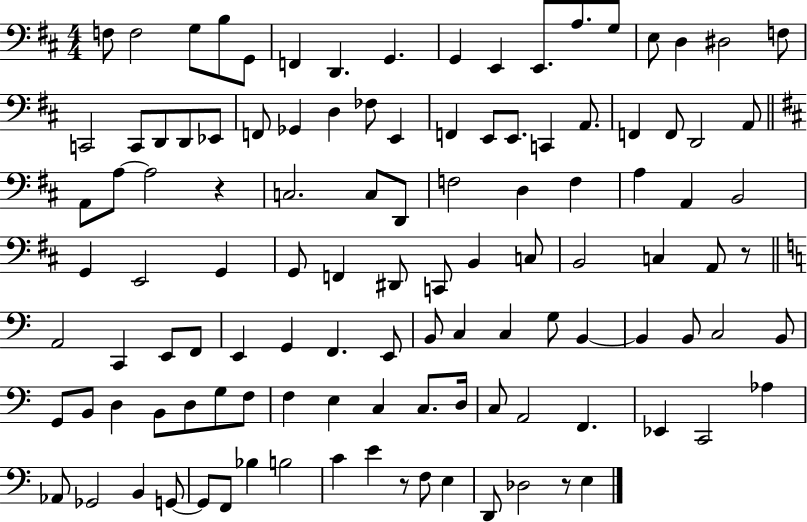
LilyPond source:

{
  \clef bass
  \numericTimeSignature
  \time 4/4
  \key d \major
  f8 f2 g8 b8 g,8 | f,4 d,4. g,4. | g,4 e,4 e,8. a8. g8 | e8 d4 dis2 f8 | \break c,2 c,8 d,8 d,8 ees,8 | f,8 ges,4 d4 fes8 e,4 | f,4 e,8 e,8. c,4 a,8. | f,4 f,8 d,2 a,8 | \break \bar "||" \break \key b \minor a,8 a8~ a2 r4 | c2. c8 d,8 | f2 d4 f4 | a4 a,4 b,2 | \break g,4 e,2 g,4 | g,8 f,4 dis,8 c,8 b,4 c8 | b,2 c4 a,8 r8 | \bar "||" \break \key c \major a,2 c,4 e,8 f,8 | e,4 g,4 f,4. e,8 | b,8 c4 c4 g8 b,4~ | b,4 b,8 c2 b,8 | \break g,8 b,8 d4 b,8 d8 g8 f8 | f4 e4 c4 c8. d16 | c8 a,2 f,4. | ees,4 c,2 aes4 | \break aes,8 ges,2 b,4 g,8~ | g,8 f,8 bes4 b2 | c'4 e'4 r8 f8 e4 | d,8 des2 r8 e4 | \break \bar "|."
}